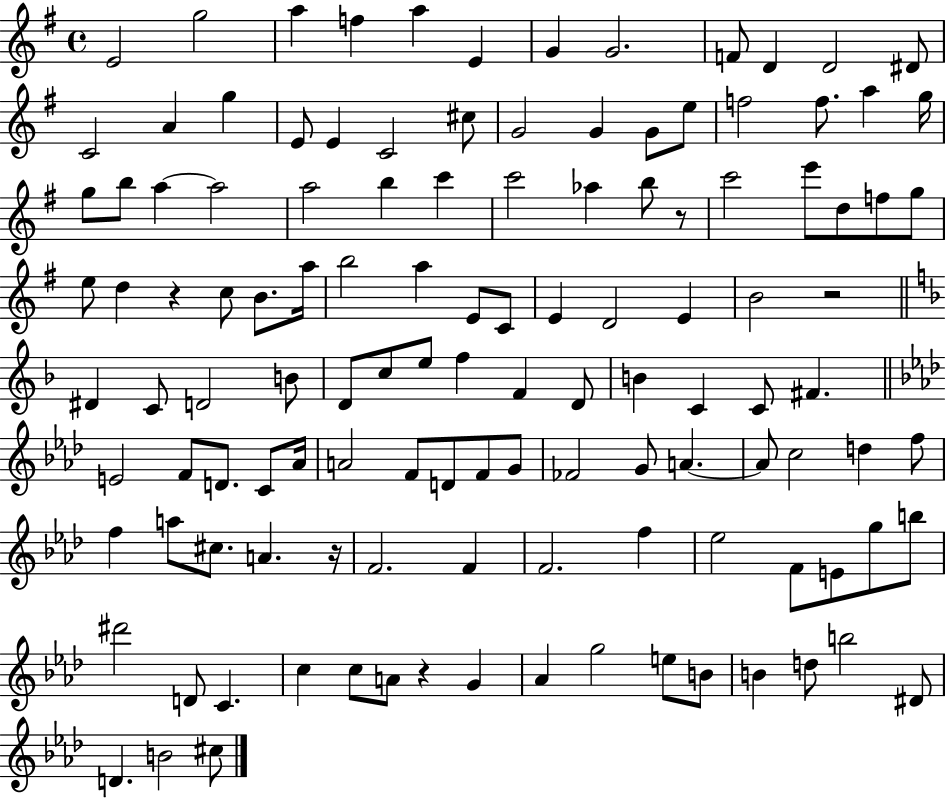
{
  \clef treble
  \time 4/4
  \defaultTimeSignature
  \key g \major
  e'2 g''2 | a''4 f''4 a''4 e'4 | g'4 g'2. | f'8 d'4 d'2 dis'8 | \break c'2 a'4 g''4 | e'8 e'4 c'2 cis''8 | g'2 g'4 g'8 e''8 | f''2 f''8. a''4 g''16 | \break g''8 b''8 a''4~ a''2 | a''2 b''4 c'''4 | c'''2 aes''4 b''8 r8 | c'''2 e'''8 d''8 f''8 g''8 | \break e''8 d''4 r4 c''8 b'8. a''16 | b''2 a''4 e'8 c'8 | e'4 d'2 e'4 | b'2 r2 | \break \bar "||" \break \key d \minor dis'4 c'8 d'2 b'8 | d'8 c''8 e''8 f''4 f'4 d'8 | b'4 c'4 c'8 fis'4. | \bar "||" \break \key f \minor e'2 f'8 d'8. c'8 aes'16 | a'2 f'8 d'8 f'8 g'8 | fes'2 g'8 a'4.~ | a'8 c''2 d''4 f''8 | \break f''4 a''8 cis''8. a'4. r16 | f'2. f'4 | f'2. f''4 | ees''2 f'8 e'8 g''8 b''8 | \break dis'''2 d'8 c'4. | c''4 c''8 a'8 r4 g'4 | aes'4 g''2 e''8 b'8 | b'4 d''8 b''2 dis'8 | \break d'4. b'2 cis''8 | \bar "|."
}